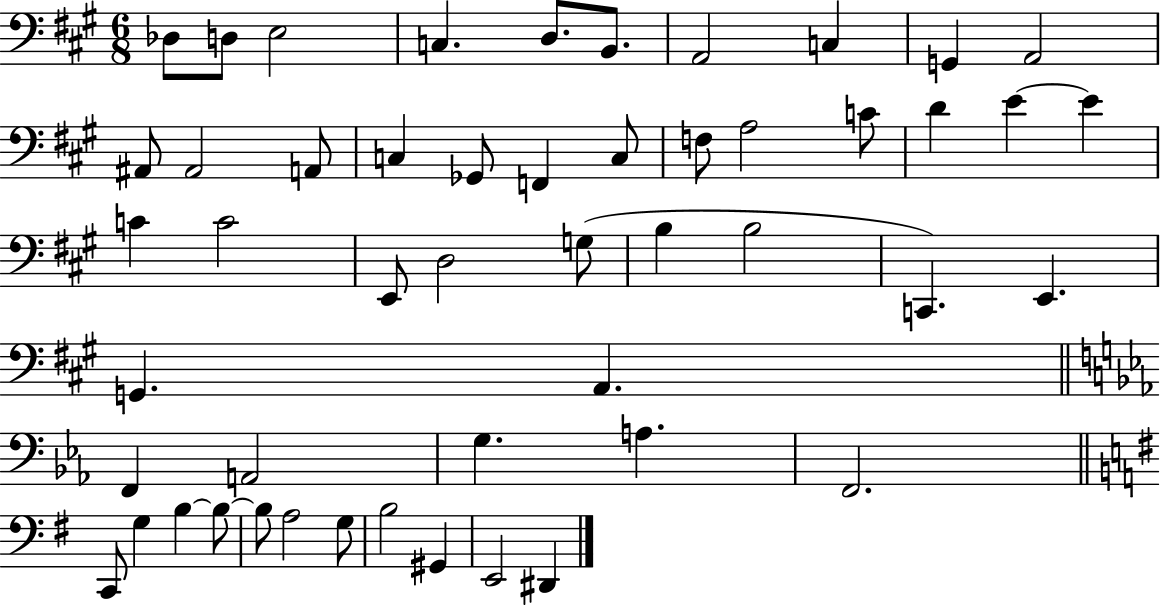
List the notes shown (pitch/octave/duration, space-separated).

Db3/e D3/e E3/h C3/q. D3/e. B2/e. A2/h C3/q G2/q A2/h A#2/e A#2/h A2/e C3/q Gb2/e F2/q C3/e F3/e A3/h C4/e D4/q E4/q E4/q C4/q C4/h E2/e D3/h G3/e B3/q B3/h C2/q. E2/q. G2/q. A2/q. F2/q A2/h G3/q. A3/q. F2/h. C2/e G3/q B3/q B3/e B3/e A3/h G3/e B3/h G#2/q E2/h D#2/q